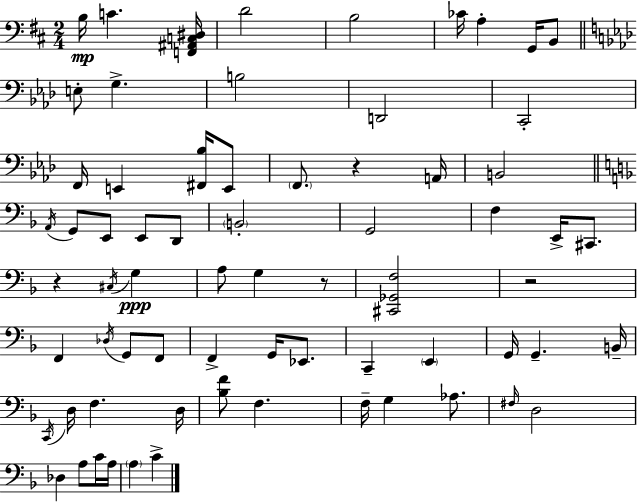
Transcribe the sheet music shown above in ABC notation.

X:1
T:
M:2/4
L:1/8
K:D clef=bass
!mp!B,/2 =C3 [=F,,^A,,=C,^D,]/2 | D4 | B,4 | _C/2 .A,2 G,,/2 B,, ||
K:Ab clef=bass
.=E, !accent!G,3 | =B,4 | =D,,4 | .C,,4 |
F,,/2 =E,,2 [^F,,B,]/2 =E,, | F,,3/2 z2 =A,,/2 | =B,,4 ||
K:F clef=bass
{/A,,/2} G,, E,, E,, D,, | .=B,,4 | G,,4 | F,2 !accent!E,,/2 ^C,,3/2 |
z2 {/^C,/2} !ppp!G,2 | A, G,2 z | [^C,,_G,,F,]4 | z4 |
F,,2 {/_D,/2} G,, F,, | !accent!F,,2 G,,/2 _E,,3/2 | !tenuto!C,,2 E,,2 | G,,/2 !tenuto!G,,3 !tenuto!=B,,/2 |
{/C,,/2} D,/2 F,3 D,/2 | [B,F] F,3 | !tenuto!F,/2 G,2 _A,3/2 | {^F,/2} D,4 |
_D,2 A, C/2 A,/2 | A,2 !accent!C2 |]